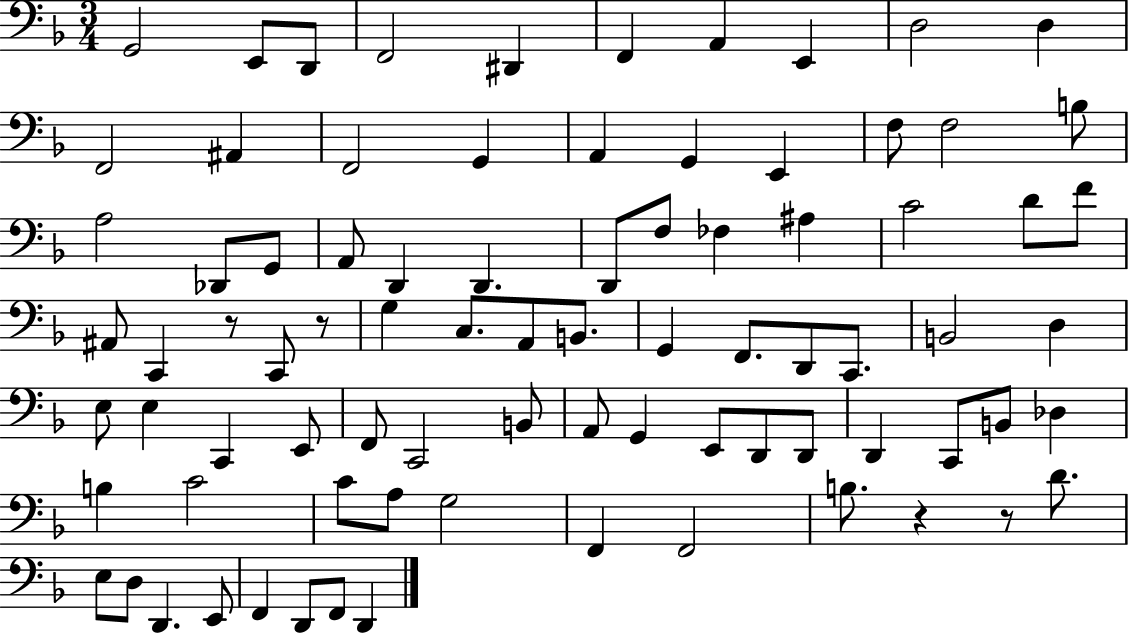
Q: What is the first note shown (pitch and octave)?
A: G2